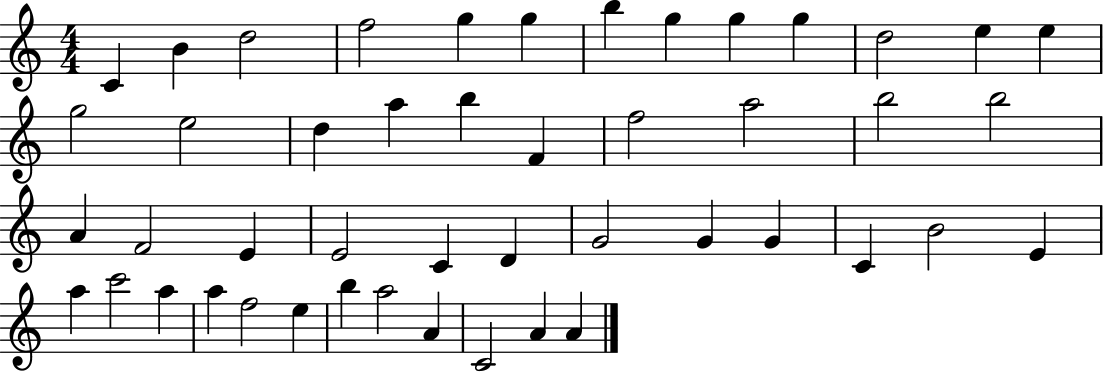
X:1
T:
M:4/4
L:1/8
K:C
C2 B2 d4 | f4 g2 g2 | b2 g2 g2 g2 | d4 e2 e2 |
g4 e4 | d2 a2 b2 F2 | f4 a4 | b4 b4 |
A2 F4 E2 | E4 C2 D2 | G4 G2 G2 | C2 B4 E2 |
a2 c'4 a2 | a2 f4 e2 | b2 a4 A2 | C4 A2 A2 |]